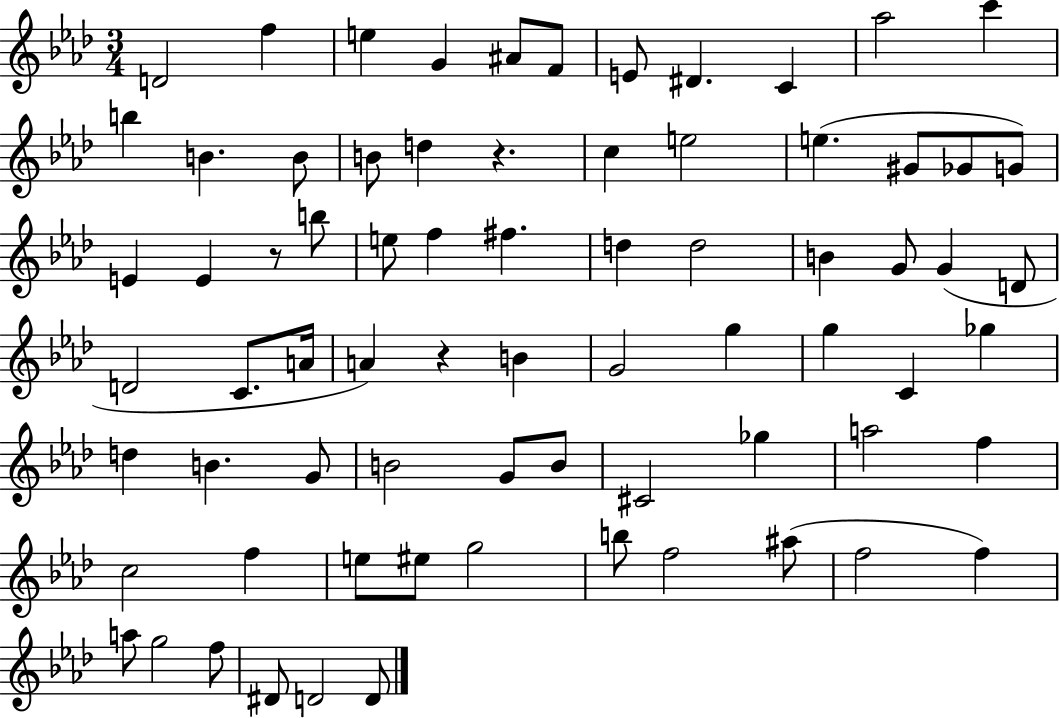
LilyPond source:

{
  \clef treble
  \numericTimeSignature
  \time 3/4
  \key aes \major
  d'2 f''4 | e''4 g'4 ais'8 f'8 | e'8 dis'4. c'4 | aes''2 c'''4 | \break b''4 b'4. b'8 | b'8 d''4 r4. | c''4 e''2 | e''4.( gis'8 ges'8 g'8) | \break e'4 e'4 r8 b''8 | e''8 f''4 fis''4. | d''4 d''2 | b'4 g'8 g'4( d'8 | \break d'2 c'8. a'16 | a'4) r4 b'4 | g'2 g''4 | g''4 c'4 ges''4 | \break d''4 b'4. g'8 | b'2 g'8 b'8 | cis'2 ges''4 | a''2 f''4 | \break c''2 f''4 | e''8 eis''8 g''2 | b''8 f''2 ais''8( | f''2 f''4) | \break a''8 g''2 f''8 | dis'8 d'2 d'8 | \bar "|."
}